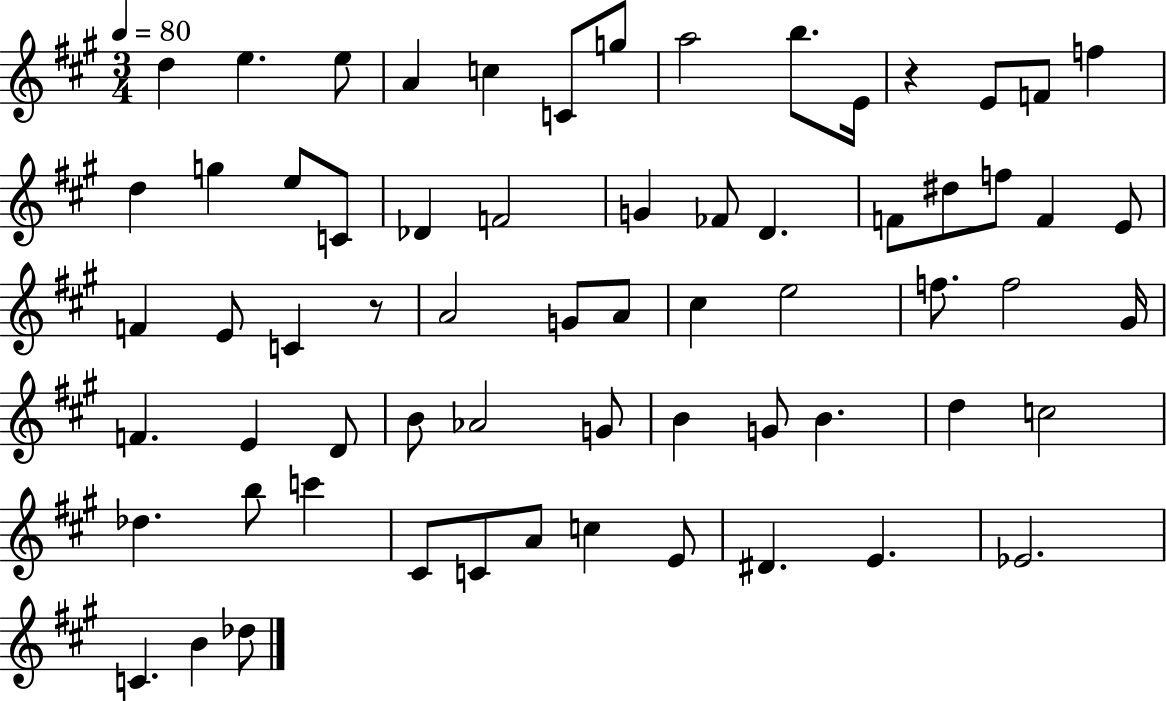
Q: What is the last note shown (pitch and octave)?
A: Db5